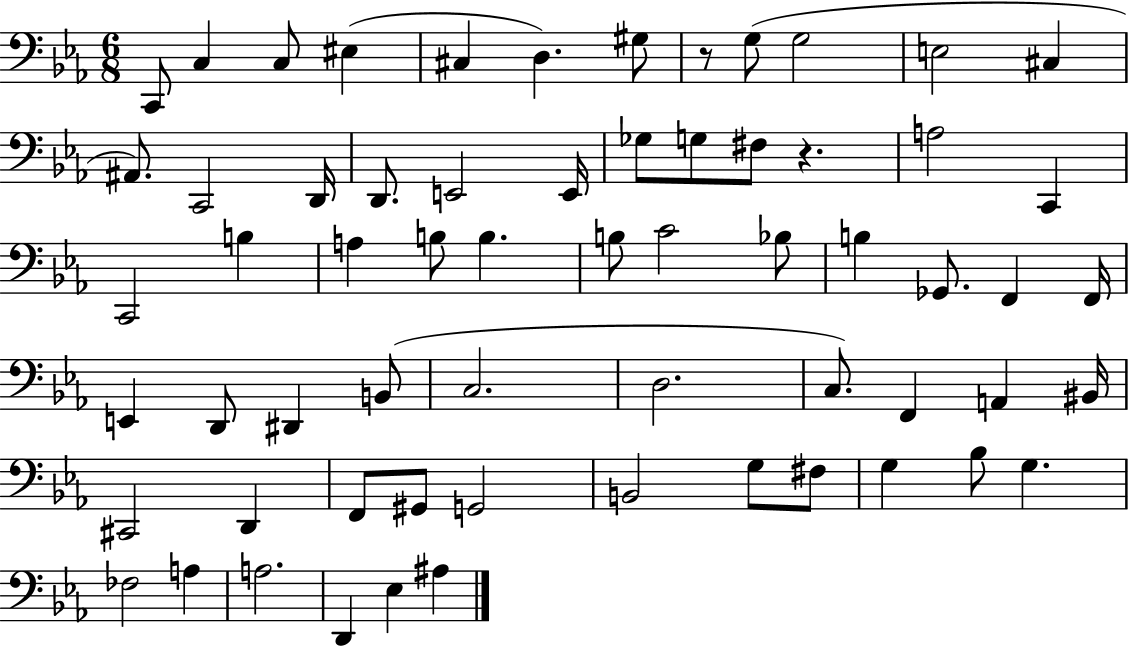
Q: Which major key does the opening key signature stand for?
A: Eb major